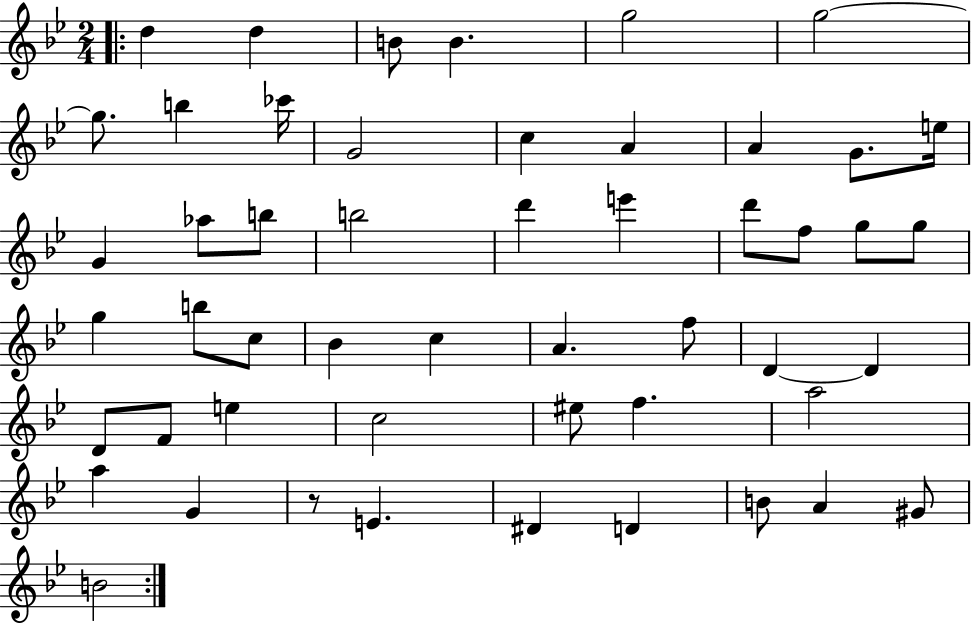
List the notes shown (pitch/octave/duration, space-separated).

D5/q D5/q B4/e B4/q. G5/h G5/h G5/e. B5/q Cb6/s G4/h C5/q A4/q A4/q G4/e. E5/s G4/q Ab5/e B5/e B5/h D6/q E6/q D6/e F5/e G5/e G5/e G5/q B5/e C5/e Bb4/q C5/q A4/q. F5/e D4/q D4/q D4/e F4/e E5/q C5/h E#5/e F5/q. A5/h A5/q G4/q R/e E4/q. D#4/q D4/q B4/e A4/q G#4/e B4/h